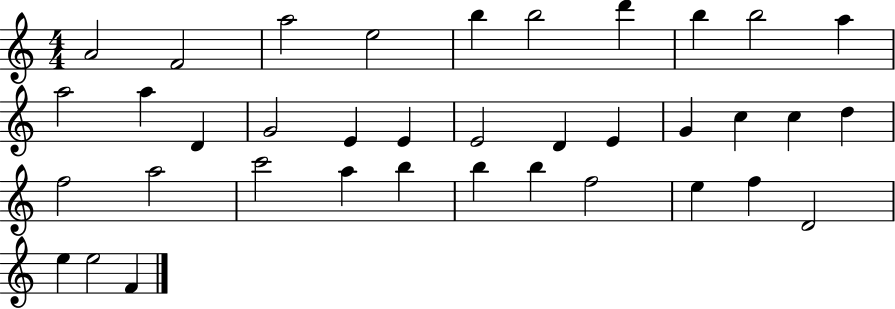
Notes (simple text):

A4/h F4/h A5/h E5/h B5/q B5/h D6/q B5/q B5/h A5/q A5/h A5/q D4/q G4/h E4/q E4/q E4/h D4/q E4/q G4/q C5/q C5/q D5/q F5/h A5/h C6/h A5/q B5/q B5/q B5/q F5/h E5/q F5/q D4/h E5/q E5/h F4/q